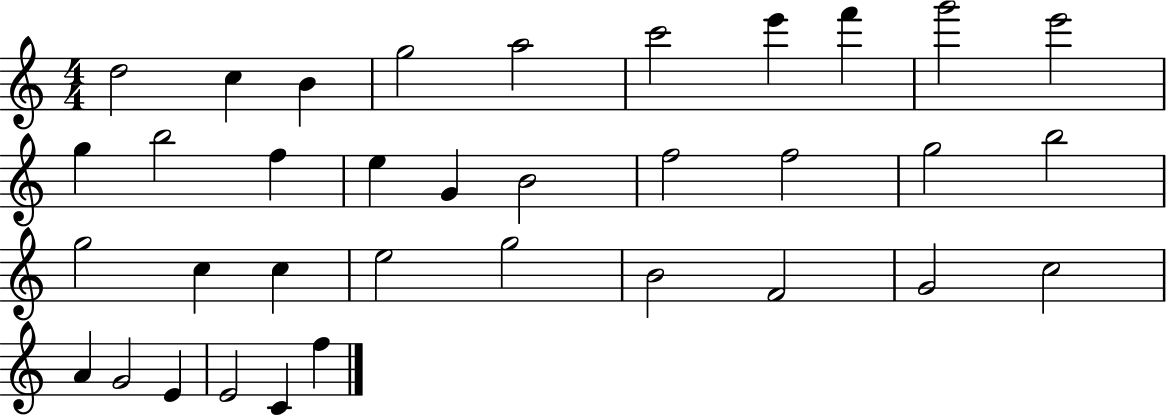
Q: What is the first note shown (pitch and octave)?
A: D5